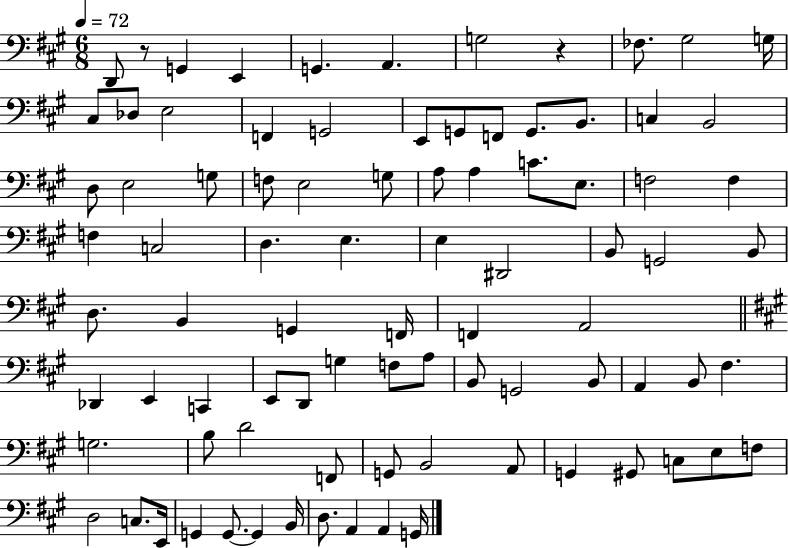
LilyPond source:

{
  \clef bass
  \numericTimeSignature
  \time 6/8
  \key a \major
  \tempo 4 = 72
  d,8 r8 g,4 e,4 | g,4. a,4. | g2 r4 | fes8. gis2 g16 | \break cis8 des8 e2 | f,4 g,2 | e,8 g,8 f,8 g,8. b,8. | c4 b,2 | \break d8 e2 g8 | f8 e2 g8 | a8 a4 c'8. e8. | f2 f4 | \break f4 c2 | d4. e4. | e4 dis,2 | b,8 g,2 b,8 | \break d8. b,4 g,4 f,16 | f,4 a,2 | \bar "||" \break \key a \major des,4 e,4 c,4 | e,8 d,8 g4 f8 a8 | b,8 g,2 b,8 | a,4 b,8 fis4. | \break g2. | b8 d'2 f,8 | g,8 b,2 a,8 | g,4 gis,8 c8 e8 f8 | \break d2 c8. e,16 | g,4 g,8.~ g,4 b,16 | d8. a,4 a,4 g,16 | \bar "|."
}